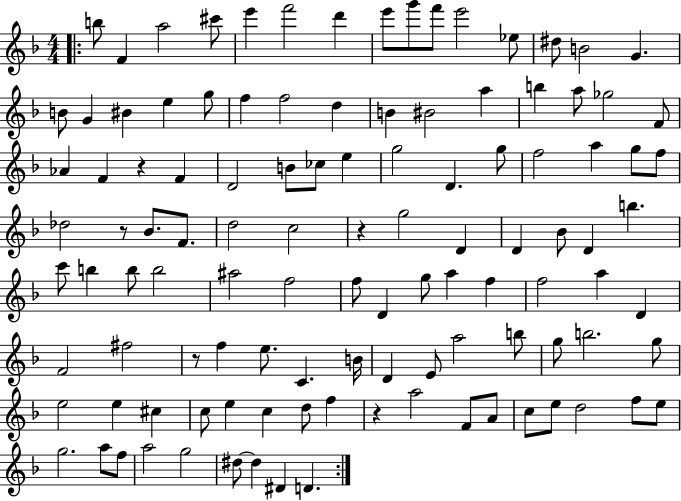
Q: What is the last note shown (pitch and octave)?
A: D4